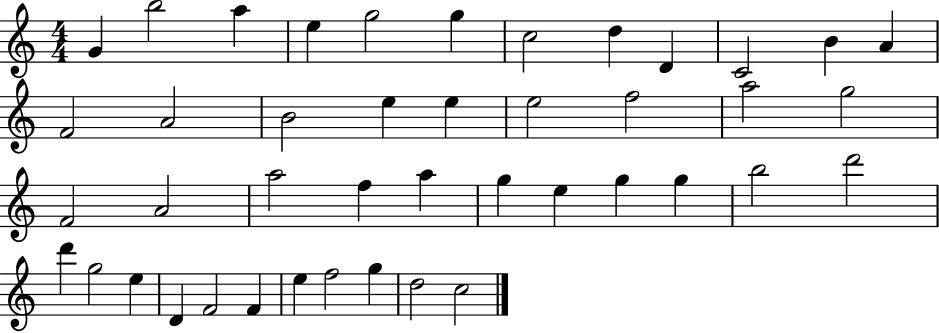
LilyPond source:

{
  \clef treble
  \numericTimeSignature
  \time 4/4
  \key c \major
  g'4 b''2 a''4 | e''4 g''2 g''4 | c''2 d''4 d'4 | c'2 b'4 a'4 | \break f'2 a'2 | b'2 e''4 e''4 | e''2 f''2 | a''2 g''2 | \break f'2 a'2 | a''2 f''4 a''4 | g''4 e''4 g''4 g''4 | b''2 d'''2 | \break d'''4 g''2 e''4 | d'4 f'2 f'4 | e''4 f''2 g''4 | d''2 c''2 | \break \bar "|."
}